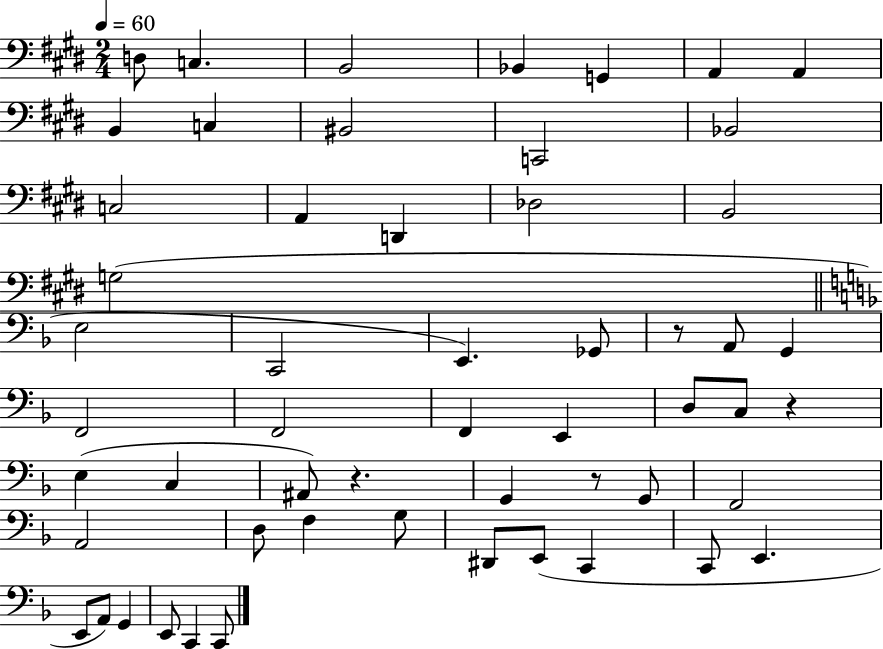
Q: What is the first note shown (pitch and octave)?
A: D3